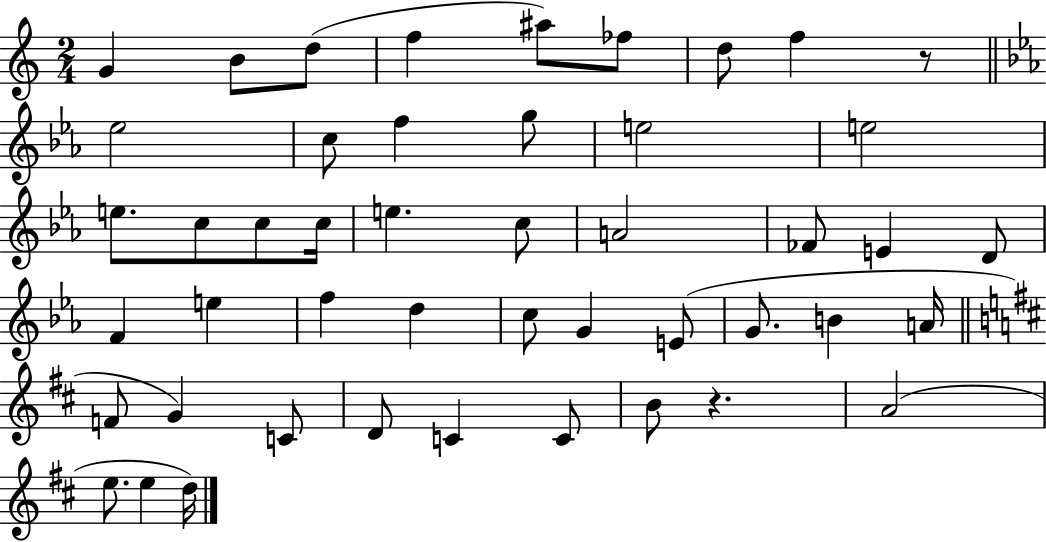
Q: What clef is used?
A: treble